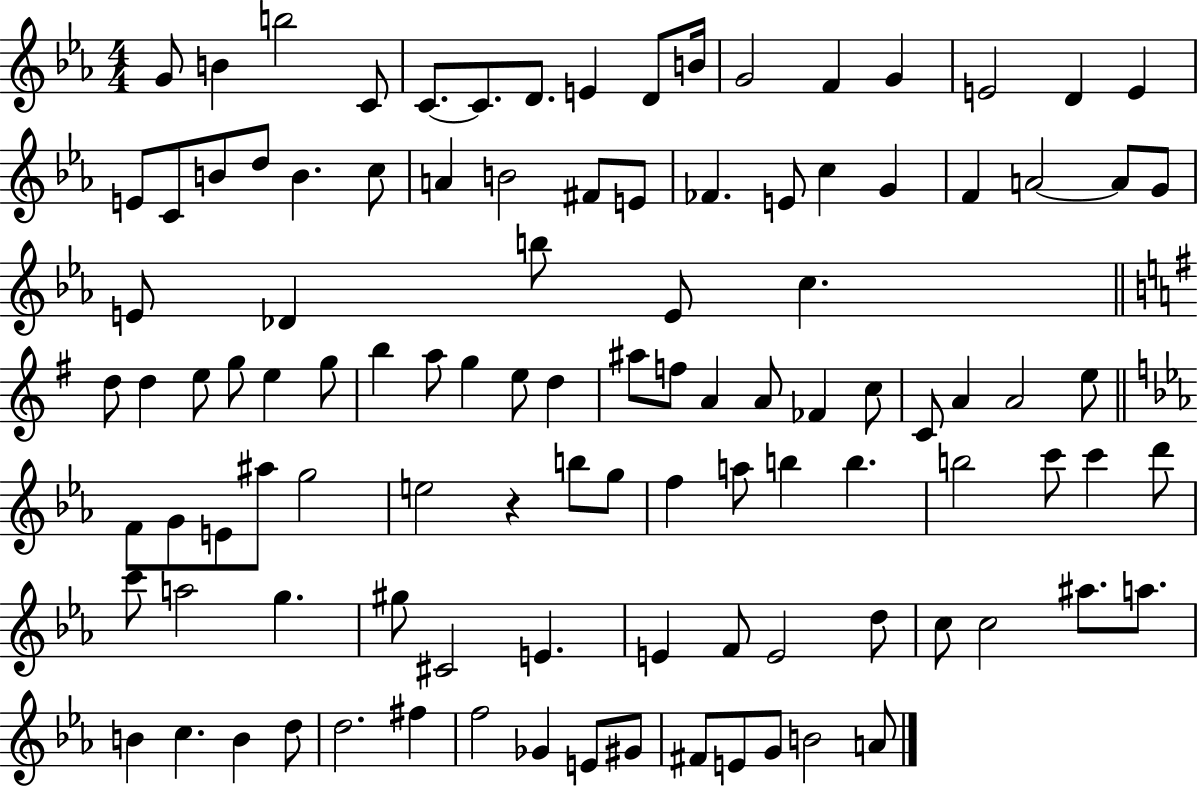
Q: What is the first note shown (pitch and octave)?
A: G4